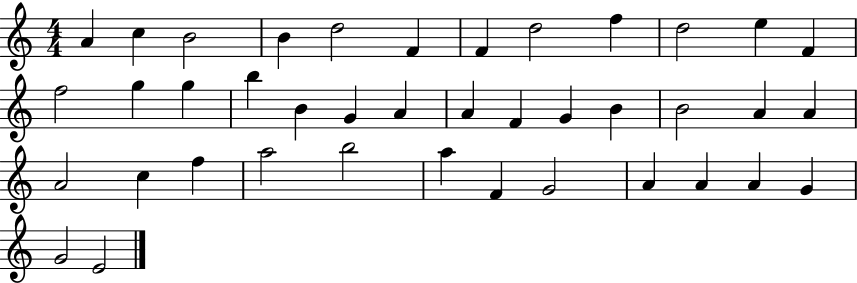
A4/q C5/q B4/h B4/q D5/h F4/q F4/q D5/h F5/q D5/h E5/q F4/q F5/h G5/q G5/q B5/q B4/q G4/q A4/q A4/q F4/q G4/q B4/q B4/h A4/q A4/q A4/h C5/q F5/q A5/h B5/h A5/q F4/q G4/h A4/q A4/q A4/q G4/q G4/h E4/h